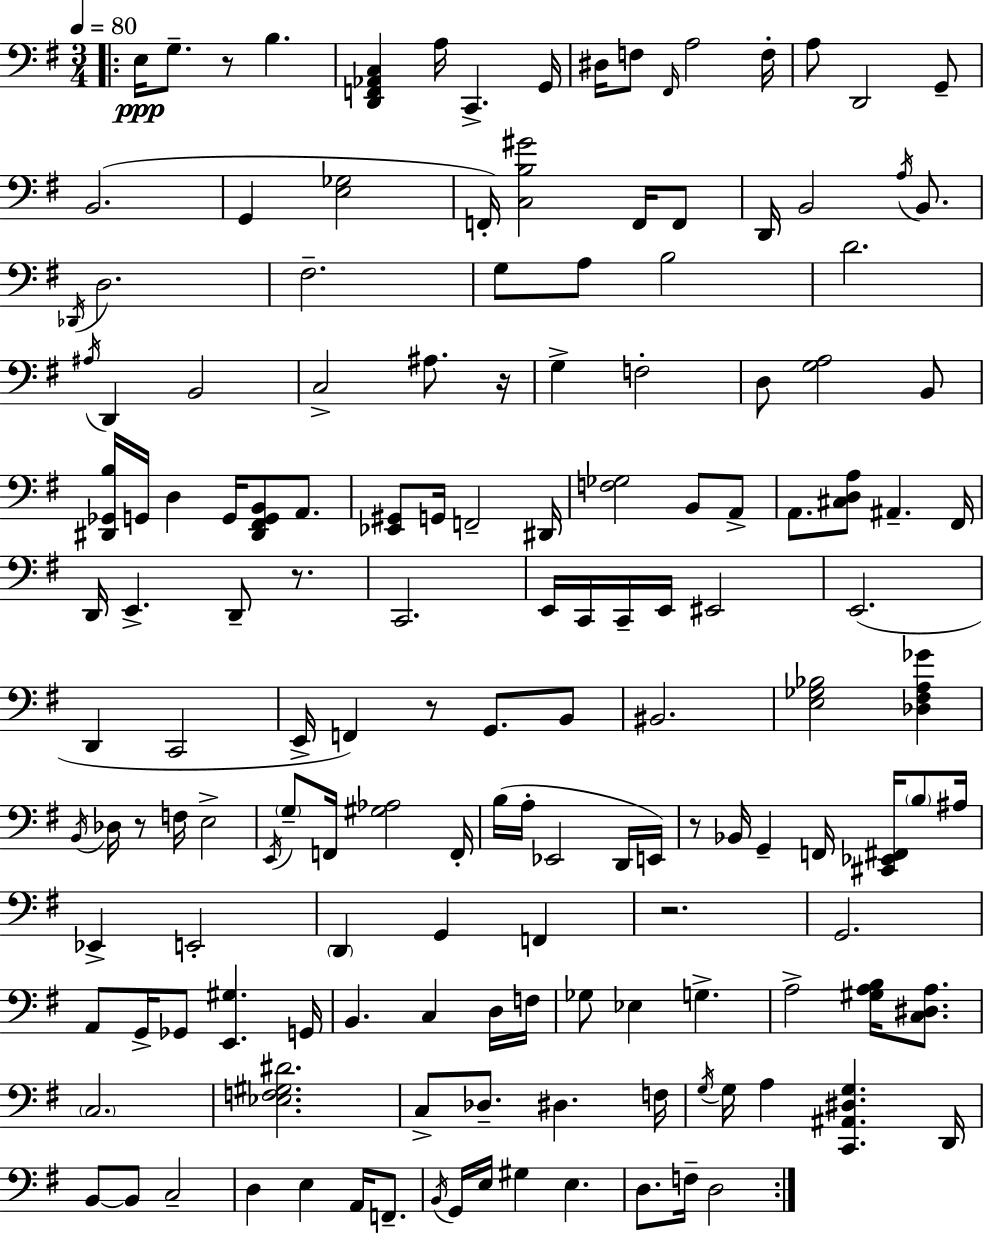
E3/s G3/e. R/e B3/q. [D2,F2,Ab2,C3]/q A3/s C2/q. G2/s D#3/s F3/e {F#2/s} A3/h F3/s A3/e D2/h G2/e B2/h. G2/q [E3,Gb3]/h F2/s [C3,B3,G#4]/h F2/s F2/e D2/s B2/h {A3/s} B2/e. {Db2/s} D3/h. F#3/h. G3/e A3/e B3/h D4/h. {A#3/s} D2/q B2/h C3/h A#3/e. R/s G3/q F3/h D3/e [G3,A3]/h B2/e [D#2,Gb2,B3]/s G2/s D3/q G2/s [D#2,F#2,G2,B2]/e A2/e. [Eb2,G#2]/e G2/s F2/h D#2/s [F3,Gb3]/h B2/e A2/e A2/e. [C#3,D3,A3]/e A#2/q. F#2/s D2/s E2/q. D2/e R/e. C2/h. E2/s C2/s C2/s E2/s E#2/h E2/h. D2/q C2/h E2/s F2/q R/e G2/e. B2/e B#2/h. [E3,Gb3,Bb3]/h [Db3,F#3,A3,Gb4]/q {B2/s} Db3/s R/e F3/s E3/h {E2/s} G3/e F2/s [G#3,Ab3]/h F2/s B3/s A3/s Eb2/h D2/s E2/s R/e Bb2/s G2/q F2/s [C#2,Eb2,F#2]/s B3/e A#3/s Eb2/q E2/h D2/q G2/q F2/q R/h. G2/h. A2/e G2/s Gb2/e [E2,G#3]/q. G2/s B2/q. C3/q D3/s F3/s Gb3/e Eb3/q G3/q. A3/h [G#3,A3,B3]/s [C3,D#3,A3]/e. C3/h. [Eb3,F3,G#3,D#4]/h. C3/e Db3/e. D#3/q. F3/s {G3/s} G3/s A3/q [C2,A#2,D#3,G3]/q. D2/s B2/e B2/e C3/h D3/q E3/q A2/s F2/e. {B2/s} G2/s E3/s G#3/q E3/q. D3/e. F3/s D3/h